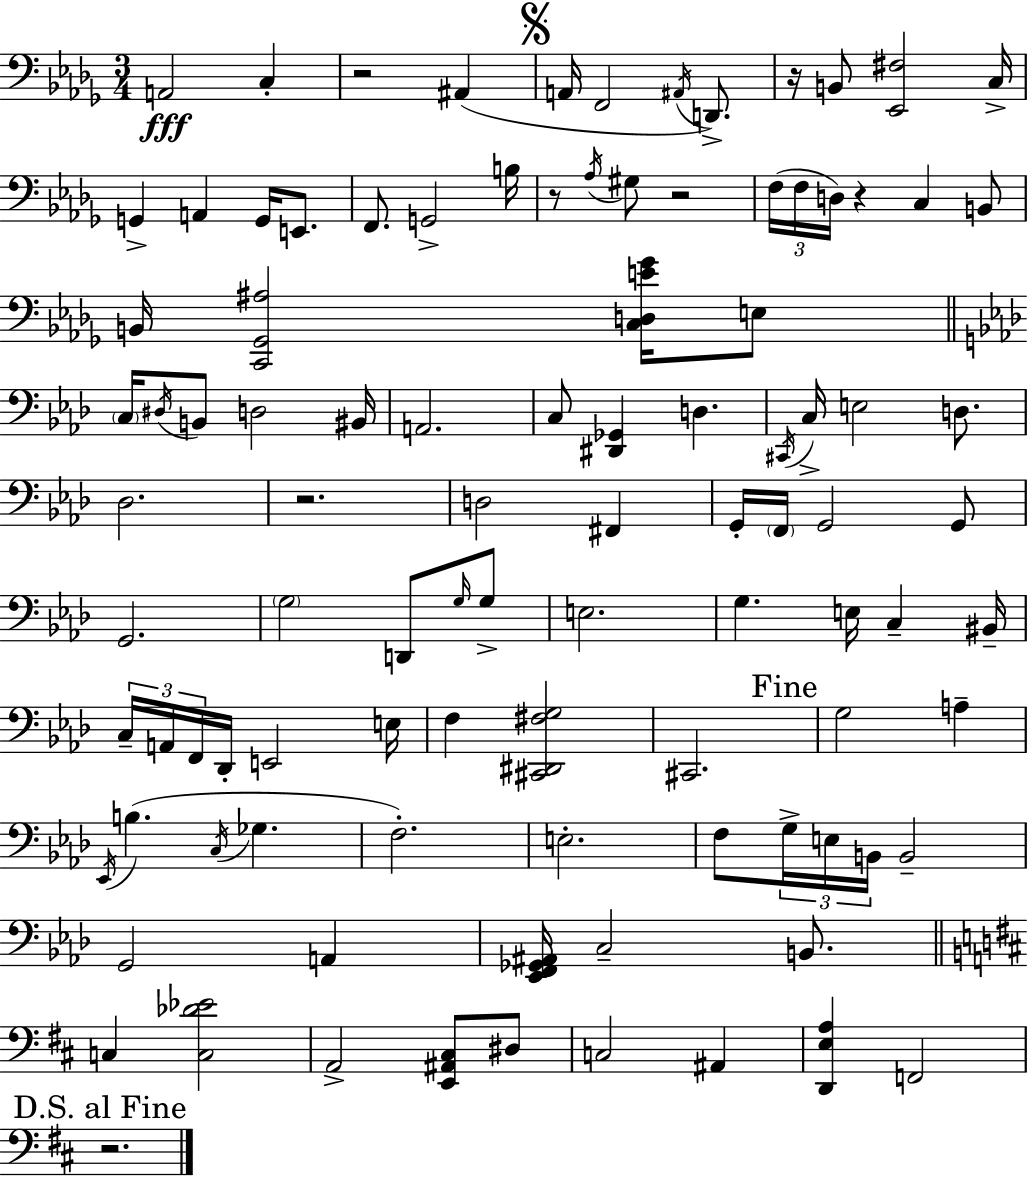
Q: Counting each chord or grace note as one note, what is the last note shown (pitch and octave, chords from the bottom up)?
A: F2